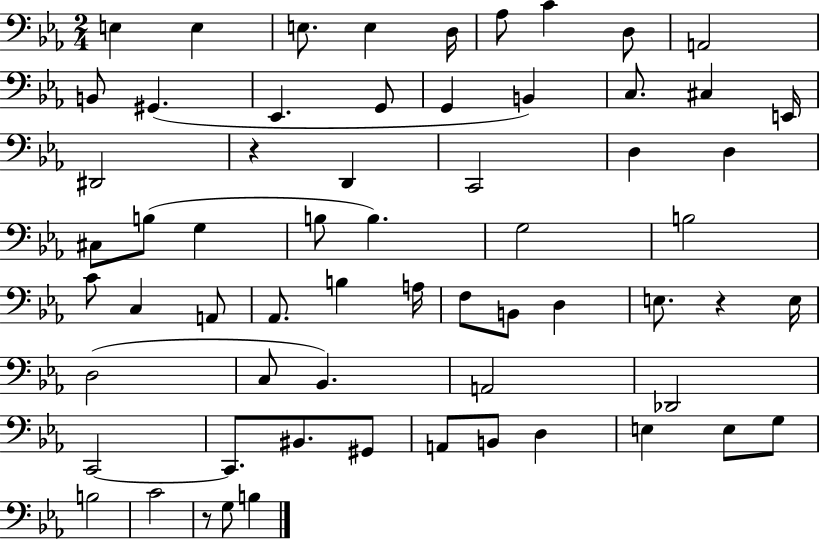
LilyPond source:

{
  \clef bass
  \numericTimeSignature
  \time 2/4
  \key ees \major
  e4 e4 | e8. e4 d16 | aes8 c'4 d8 | a,2 | \break b,8 gis,4.( | ees,4. g,8 | g,4 b,4) | c8. cis4 e,16 | \break dis,2 | r4 d,4 | c,2 | d4 d4 | \break cis8 b8( g4 | b8 b4.) | g2 | b2 | \break c'8 c4 a,8 | aes,8. b4 a16 | f8 b,8 d4 | e8. r4 e16 | \break d2( | c8 bes,4.) | a,2 | des,2 | \break c,2~ | c,8. bis,8. gis,8 | a,8 b,8 d4 | e4 e8 g8 | \break b2 | c'2 | r8 g8 b4 | \bar "|."
}